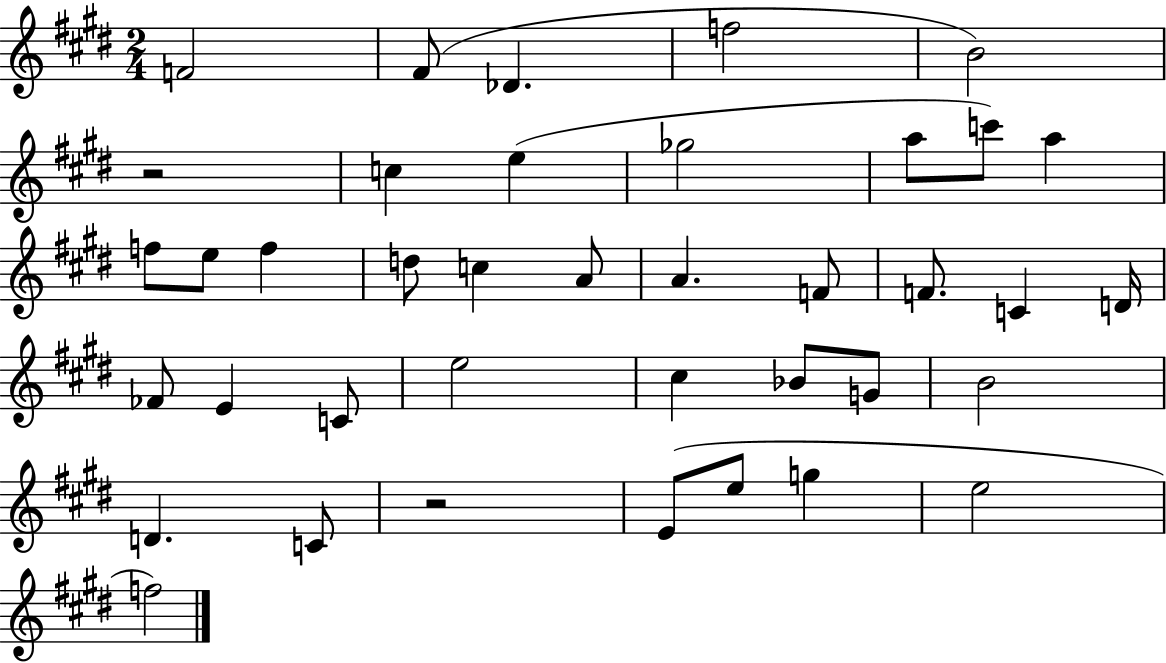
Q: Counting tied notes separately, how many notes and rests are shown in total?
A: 39